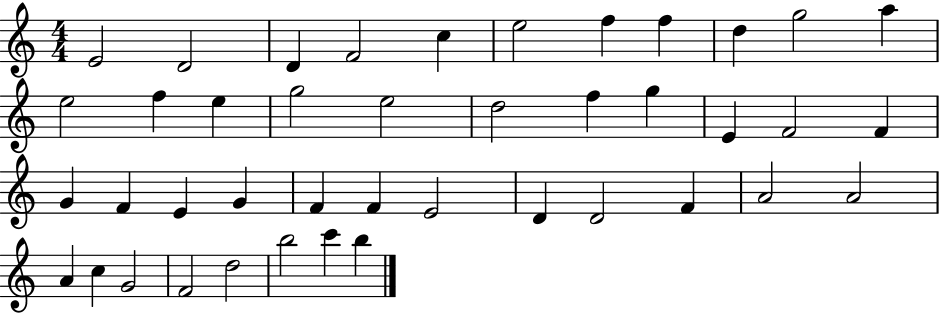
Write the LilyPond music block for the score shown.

{
  \clef treble
  \numericTimeSignature
  \time 4/4
  \key c \major
  e'2 d'2 | d'4 f'2 c''4 | e''2 f''4 f''4 | d''4 g''2 a''4 | \break e''2 f''4 e''4 | g''2 e''2 | d''2 f''4 g''4 | e'4 f'2 f'4 | \break g'4 f'4 e'4 g'4 | f'4 f'4 e'2 | d'4 d'2 f'4 | a'2 a'2 | \break a'4 c''4 g'2 | f'2 d''2 | b''2 c'''4 b''4 | \bar "|."
}